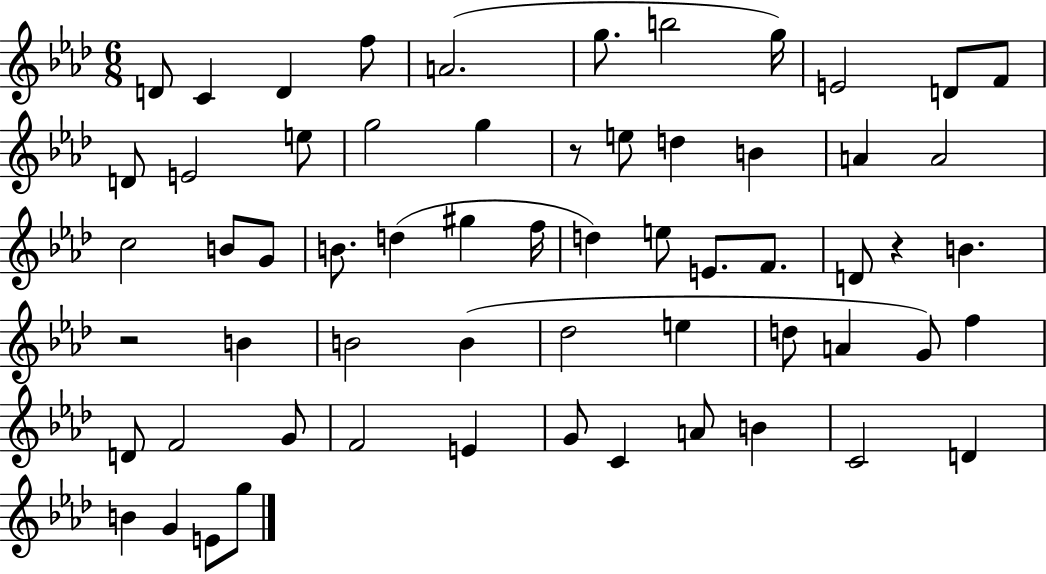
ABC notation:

X:1
T:
M:6/8
L:1/8
K:Ab
=D C2 =D2 f | (=A6 | g3/2 =b4 g/2) | =E4 =D F |
=D =E4 =e | g4 g2 | z =e =d2 =B2 | =A2 =A4 |
c4 =B G | =B3/2 (=d2 ^g2 f/2 | =d2) =e =E3/2 F3/2 | =D z2 =B3 |
z4 =B2 | =B4 (=B2 | d4 =e2 | =d =A2 G) f2 |
=D F4 G | F4 =E2 | G C2 =A =B2 | C4 =D2 |
=B2 G2 =E g |]